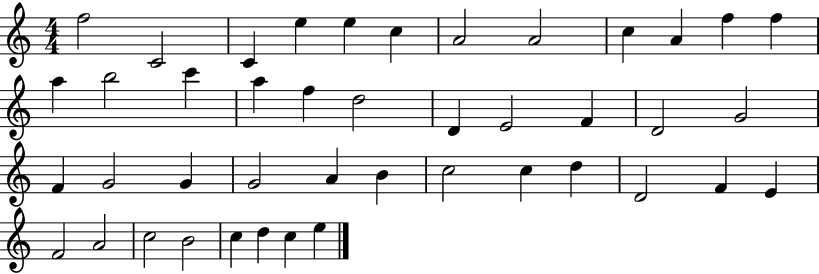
X:1
T:
M:4/4
L:1/8
K:C
f4 C4 | C2 e2 e2 c2 | A4 A4 | c2 A2 f2 f2 |
a2 b4 c'2 | a2 f2 d4 | D2 E4 F2 | D4 G4 |
F2 G4 G2 | G4 A2 B2 | c4 c2 d2 | D4 F2 E2 |
F4 A4 | c4 B4 | c2 d2 c2 e2 |]